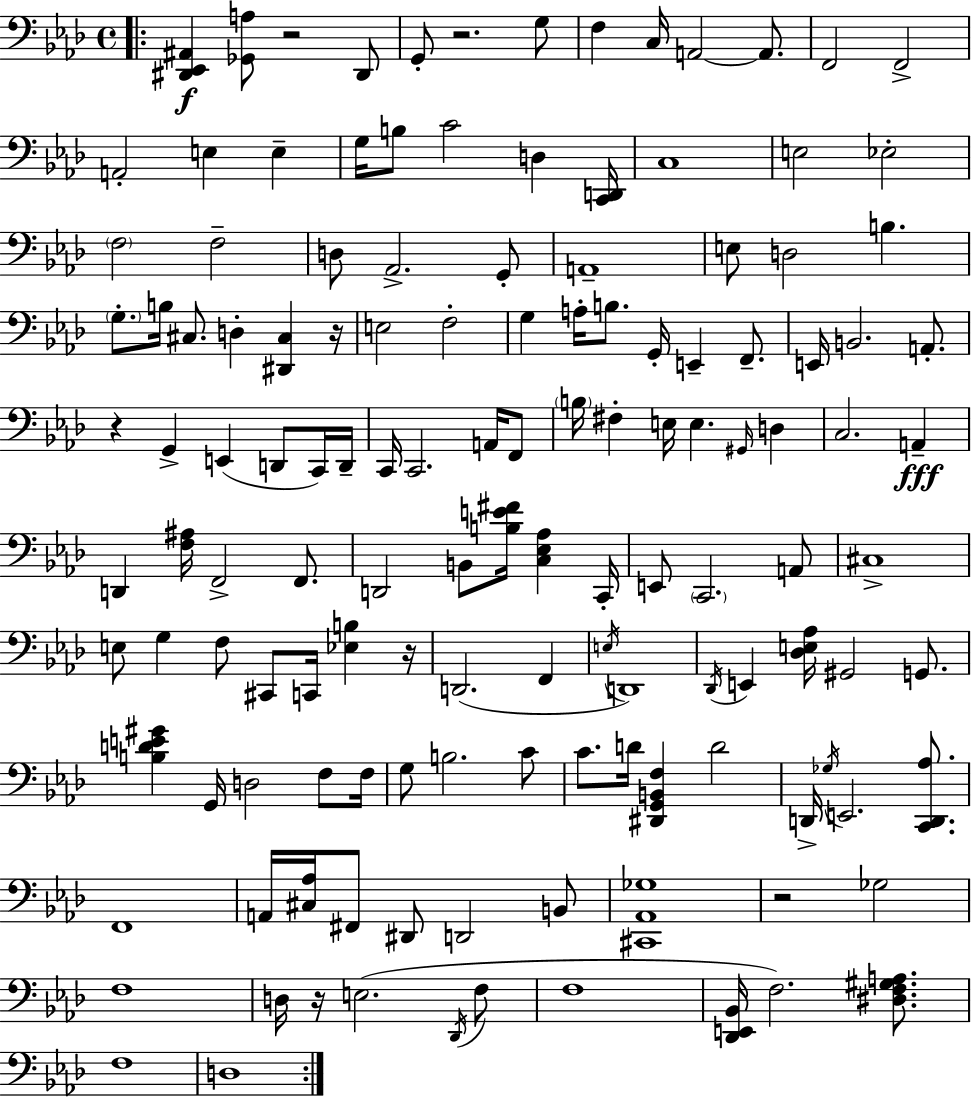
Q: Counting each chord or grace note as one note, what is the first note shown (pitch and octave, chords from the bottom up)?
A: [D#2,Eb2,A#2]